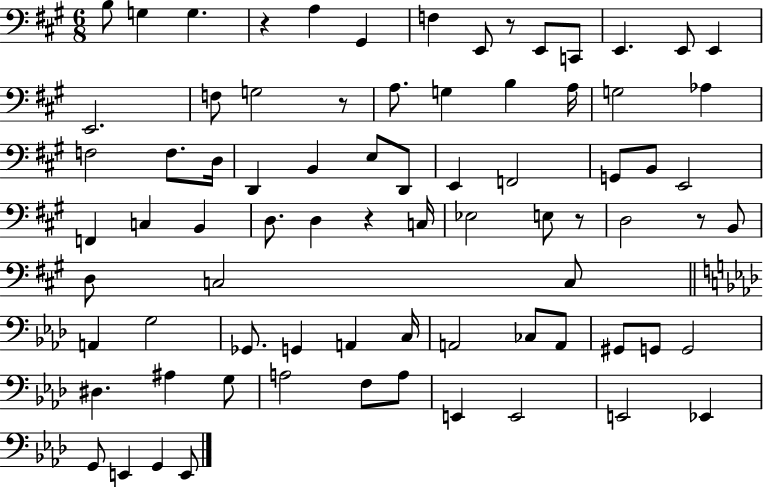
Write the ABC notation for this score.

X:1
T:
M:6/8
L:1/8
K:A clef=bass
B, =G,2 =G,3 | z2 A,2 G,,2 | =F,2 E,, z E,, =C,, | E,,3 E,, E,,2 |
E,,6 | =F, =G,4 z | A,3/2 =G,2 B,2 A,/2 | =G,4 _A,2 |
=F,4 =F,3/2 D,/2 | D,,2 B,,2 E, D,, | E,,2 =F,,4 | =G,, B,, E,,4 |
=F,,2 =C,2 B,,2 | D,3/2 D,2 z2 =C,/2 | _E,4 =E, z | D,4 z B,, |
D, =C,4 =C, ||
K:Fm clef=bass
=A,,2 G,4 | _G,,3/2 =G,,2 =A,,2 C,/2 | =A,,4 _C, =A,, | ^G,, =G,, =G,,4 |
^D,3 ^A,2 G, | =A,4 F, =A, | =E,,2 =E,,4 | =E,,4 _E,,2 |
G,, =E,,2 G,,2 =E,, |]